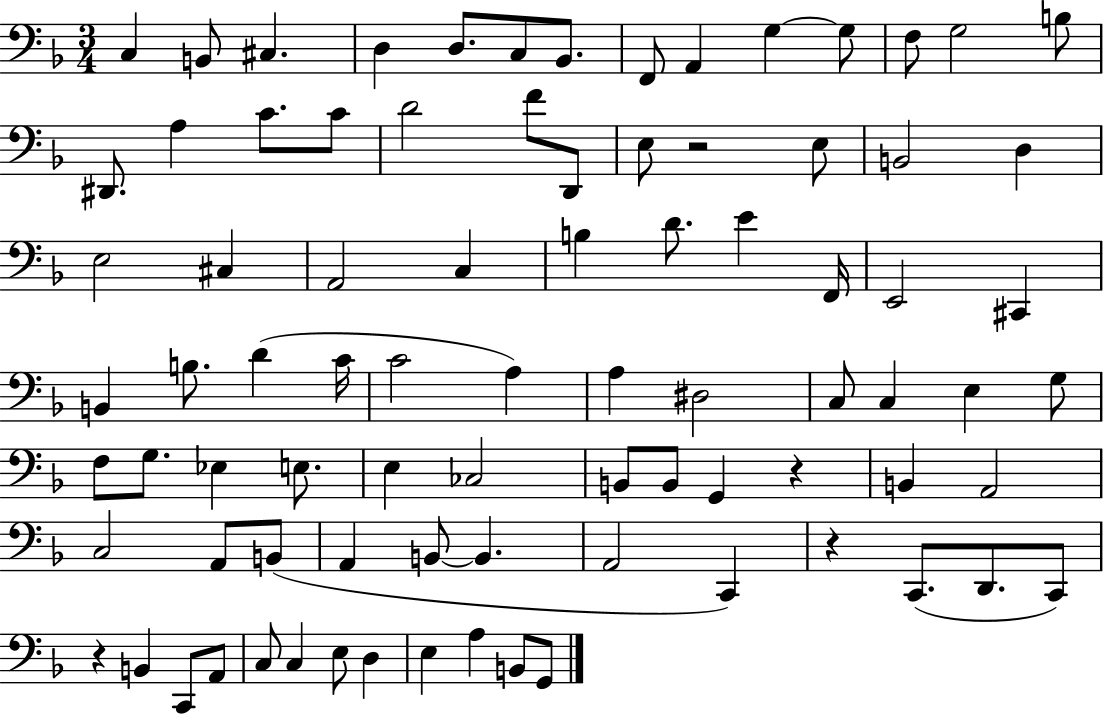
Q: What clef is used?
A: bass